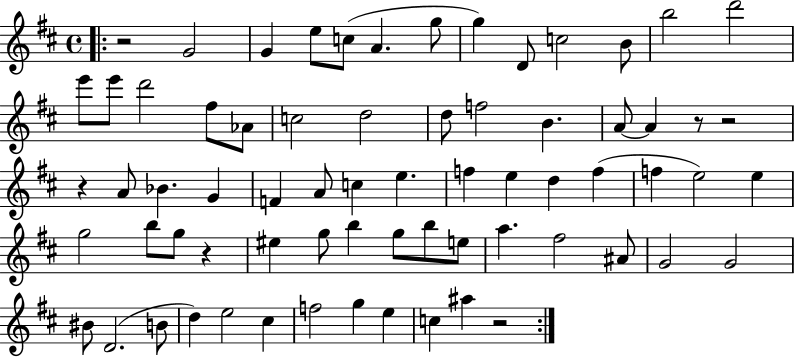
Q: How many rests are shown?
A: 6